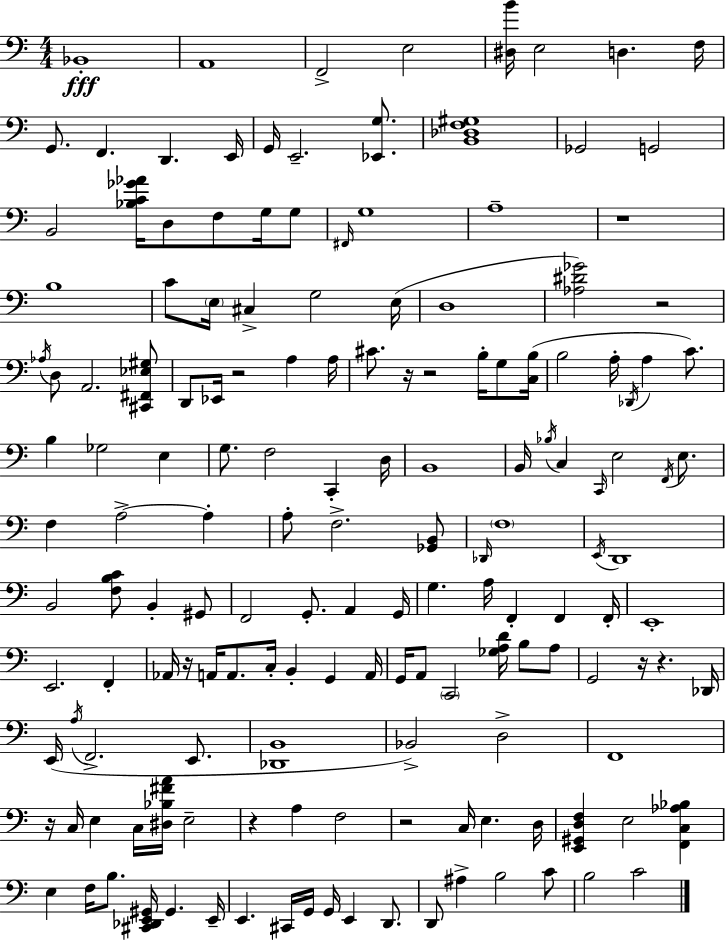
{
  \clef bass
  \numericTimeSignature
  \time 4/4
  \key a \minor
  bes,1-.\fff | a,1 | f,2-> e2 | <dis b'>16 e2 d4. f16 | \break g,8. f,4. d,4. e,16 | g,16 e,2.-- <ees, g>8. | <b, des f gis>1 | ges,2 g,2 | \break b,2 <bes c' ges' aes'>16 d8 f8 g16 g8 | \grace { fis,16 } g1 | a1-- | r1 | \break b1 | c'8 \parenthesize e16 cis4-> g2 e16( | d1 | <aes dis' ges'>2) r2 | \break \acciaccatura { aes16 } d8 a,2. <cis, fis, ees gis>8 | d,8 ees,16 r2 a4 a16 | cis'8. r16 r2 b16-. g8 <c b>16( | b2 a16-. \acciaccatura { des,16 } a4 c'8.) | \break b4 ges2 e4 | g8. f2 c,4-. d16 | b,1 | b,16 \acciaccatura { bes16 } c4 \grace { c,16 } e2 \acciaccatura { f,16 } e8. | \break f4 a2->~ a4-. | a8-. f2.-> <ges, b,>8 | \grace { des,16 } \parenthesize f1 | \acciaccatura { e,16 } d,1 | \break b,2 <f b c'>8 b,4-. gis,8 | f,2 g,8.-. a,4 g,16 | g4. a16 f,4-. f,4 f,16-. | e,1-. | \break e,2. f,4-. | aes,16 r16 a,16 a,8. c16-. b,4-. g,4 a,16 | g,16 a,8 \parenthesize c,2 <ges a d'>16 b8 a8 | g,2 r16 r4. des,16 | \break e,16( \acciaccatura { a16 } f,2.-> e,8. | <des, b,>1 | bes,2->) d2-> | f,1 | \break r16 c16 e4 c16 <dis bes fis' a'>16 e2-- | r4 a4 f2 | r2 c16 e4. d16 | <e, gis, d f>4 e2 <f, c aes bes>4 | \break e4 f16 b8. <cis, des, e, gis,>16 gis,4. e,16-- | e,4. cis,16 g,16 g,16 e,4 d,8. | d,8 ais4-> b2 c'8 | b2 c'2 | \break \bar "|."
}